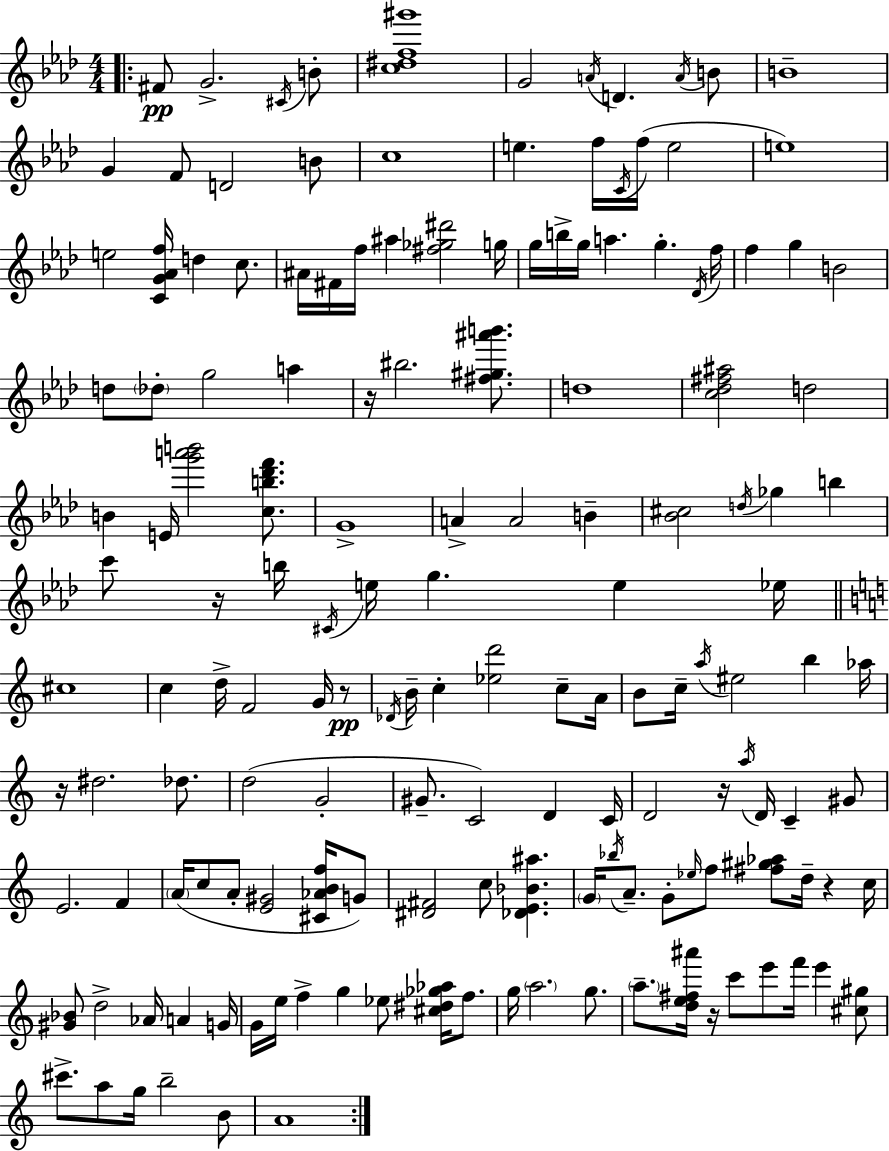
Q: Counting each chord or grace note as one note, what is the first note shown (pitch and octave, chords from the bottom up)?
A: F#4